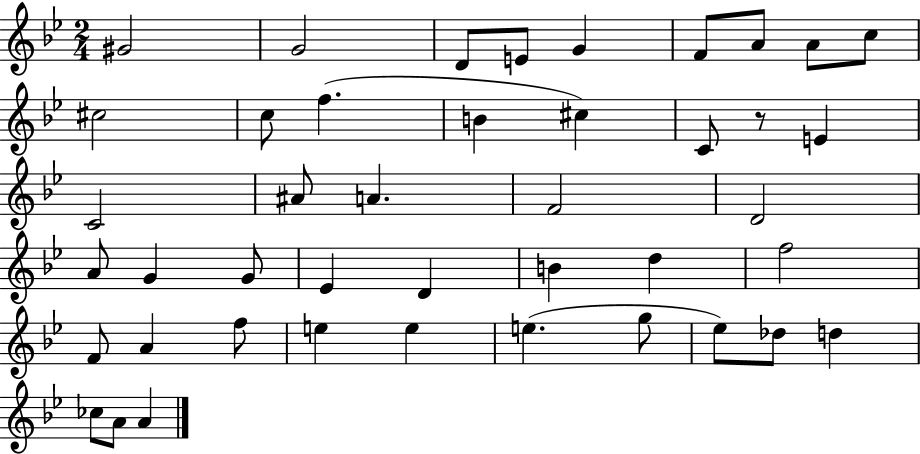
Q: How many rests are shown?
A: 1